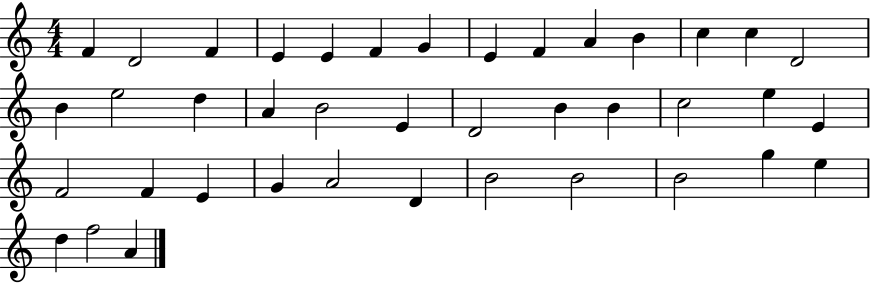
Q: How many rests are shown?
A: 0